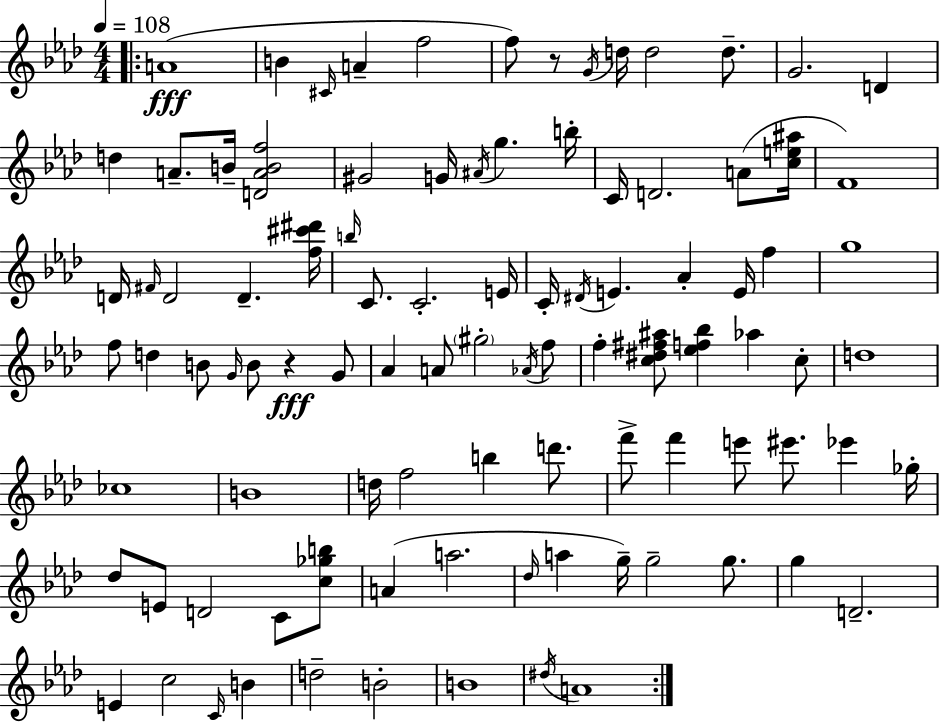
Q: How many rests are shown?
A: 2